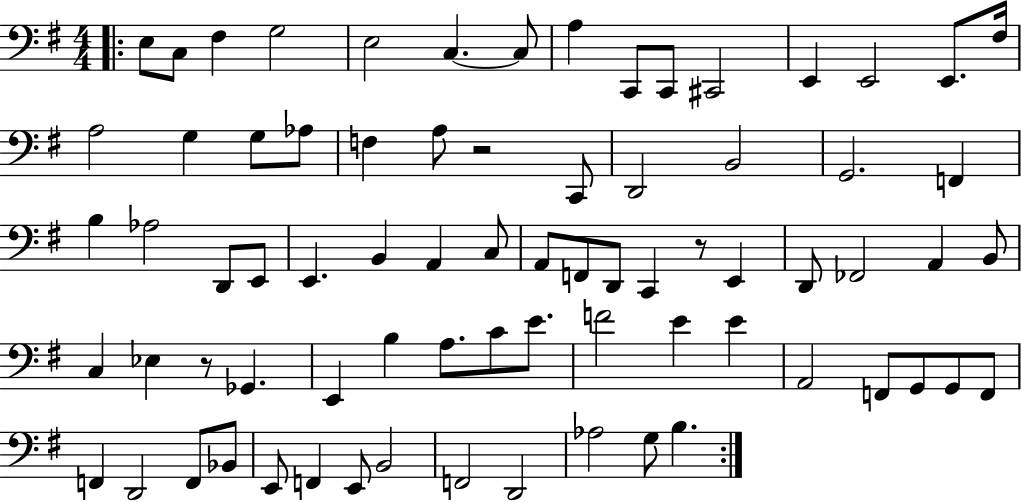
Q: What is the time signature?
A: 4/4